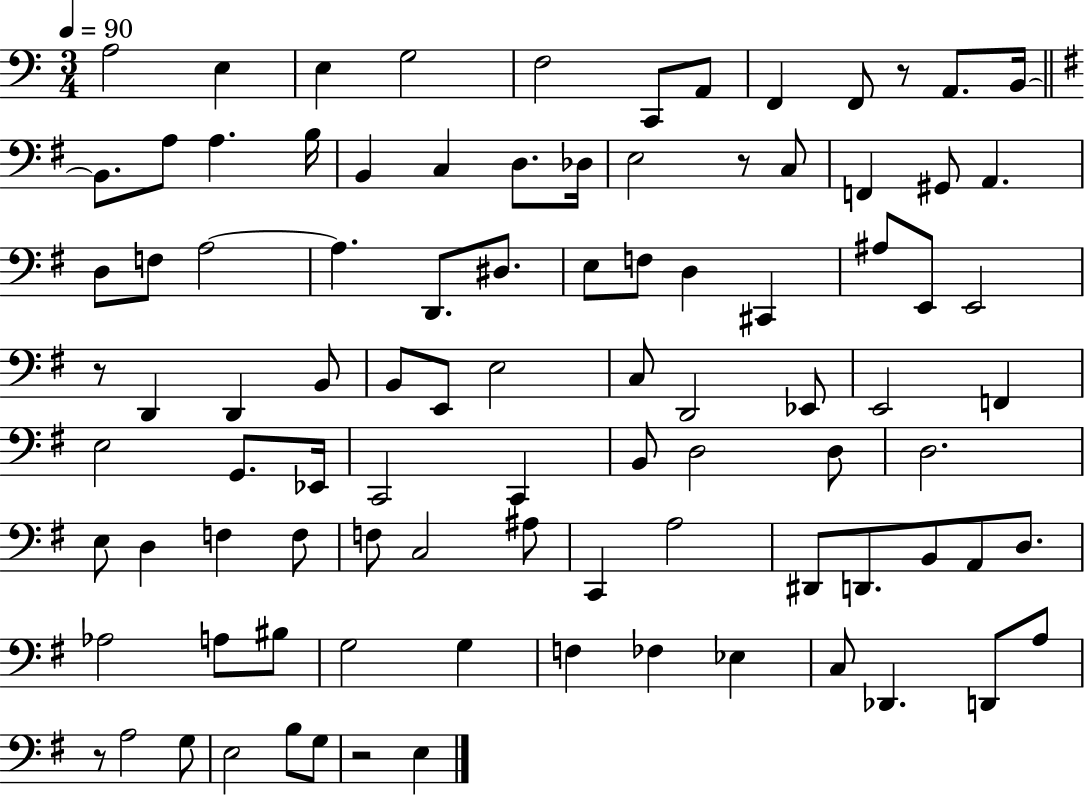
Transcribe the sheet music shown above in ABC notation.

X:1
T:
M:3/4
L:1/8
Q:1/4=90
K:C clef=bass
A,4 E,2 | E,2 G,4 | F,4 C,, A,, | F,,2 F,, z A,,3/2 B,,/2- ||
K:G clef=bass
B,,3/2 A, A,3 B,/2 | B,,2 C,2 D,3/2 _D,/2 | E,4 z C, | =F,,2 ^G,, A,,3 |
D, =F, A,4- | A,3 D,,3/2 ^D,3/2 | E, =F, D,2 ^C,,2 | ^A, E,, E,,4 |
z D,,2 D,,2 B,, | B,, E,, E,4 | C, D,,4 _E,, | E,,4 =F,,2 |
E,4 G,,3/2 _E,,/2 | C,,4 C,,2 | B,, D,4 D, | D,6 |
E, D,2 =F,2 =F, | =F, C,4 ^A, | C,,2 A,4 | ^D,, =D,,3/2 B,, A,, =D,3/2 |
_A,4 =A, ^B, | G,4 G,2 | =F,2 _F,2 _E,2 | C, _D,,3 =D,, A, |
z A,4 G, | E,4 B, G, | z4 E,2 |]